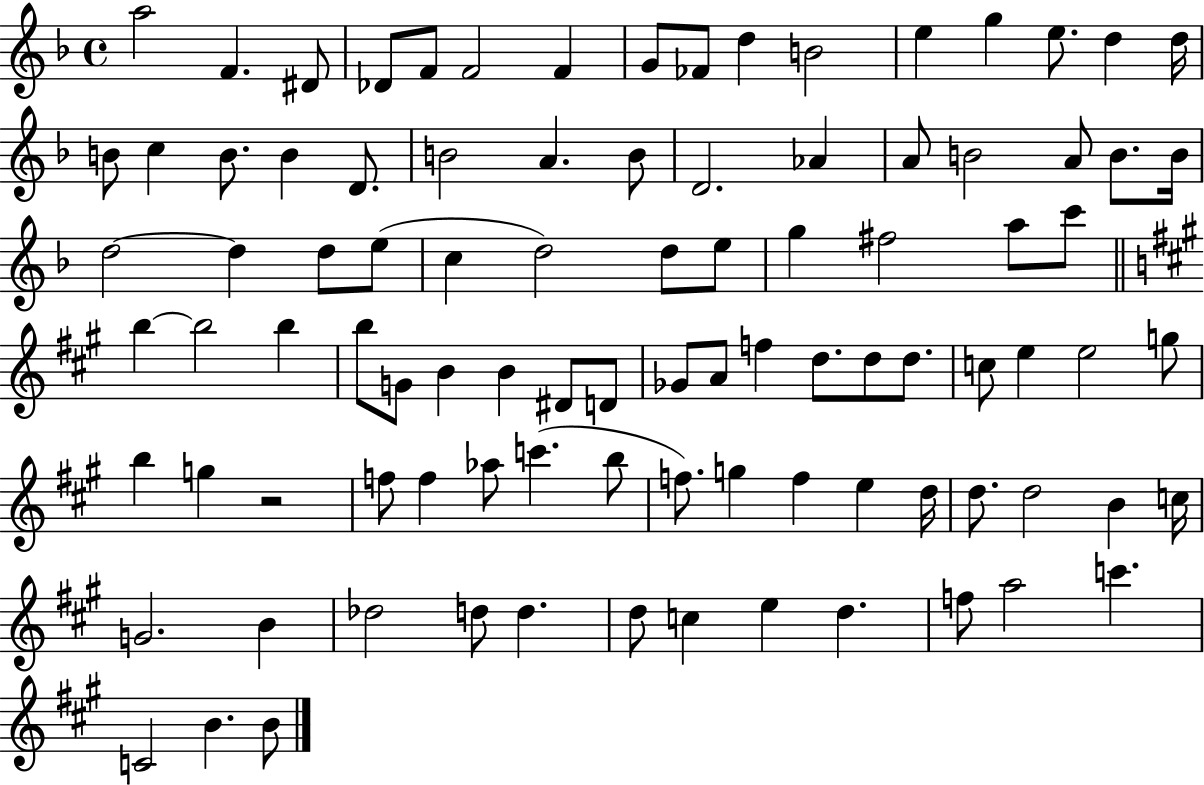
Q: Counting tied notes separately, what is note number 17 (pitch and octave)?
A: B4